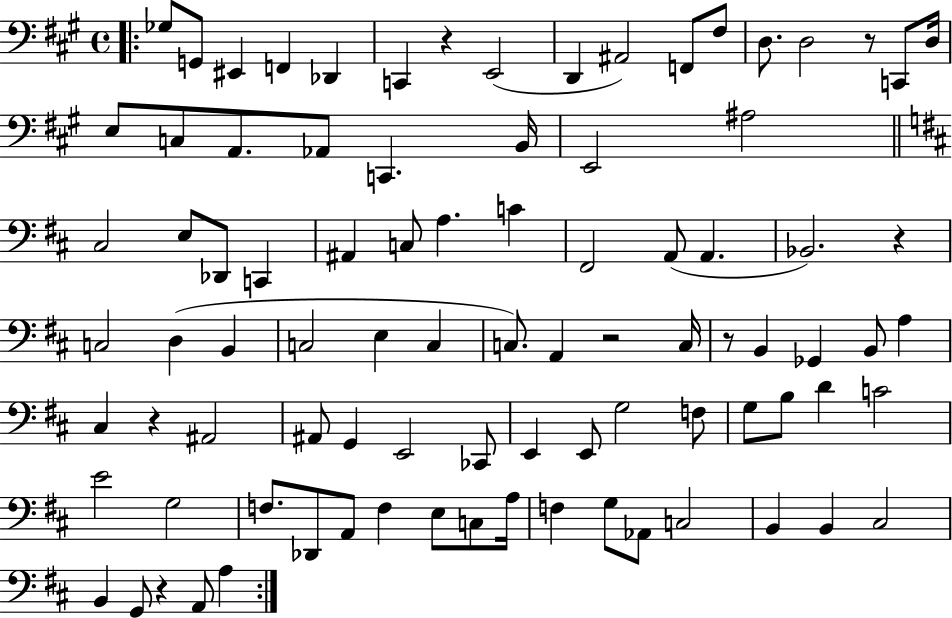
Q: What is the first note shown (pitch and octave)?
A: Gb3